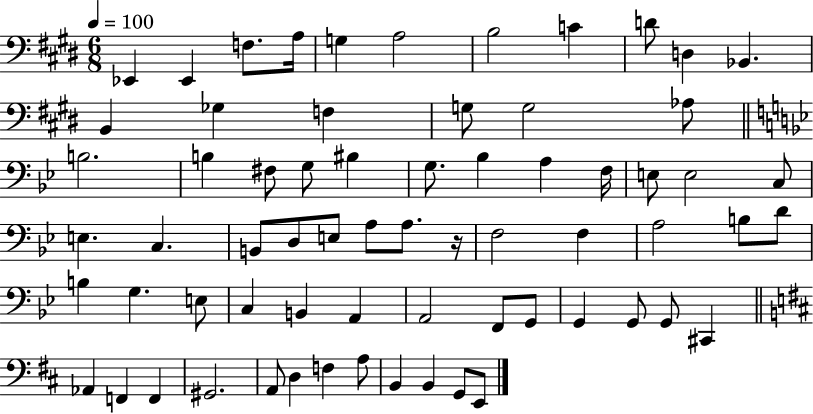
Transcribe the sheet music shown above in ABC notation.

X:1
T:
M:6/8
L:1/8
Q:1/4=100
K:E clef=bass
_E,,2 _E,,2 =F,3/2 A,/2 | =G,2 A,4 | B,4 =C2 | =D =D,2 _B,,3 |
B,,2 _G,2 =F,2 | =G, =G,4 _A, ||
K:Bb clef=bass
=B,6 | =B,2 ^F, G, ^B,2 | G,3/2 B,2 A,2 F,/2 | =E, =E,4 C, |
=E,3 C,3 | =B,, D, =E, A, A,3/2 z/2 | F,4 F,2 | A,4 =B, D |
=B,2 G,3 =E, | C,2 =B,,2 A,,2 | A,,4 F,, G,, | G,,2 G,, G,, ^C,,2 ||
K:Bm clef=bass
_A,,2 =F,,2 =F,,2 | ^G,,6 | A,, D,2 =F,2 A, | B,,2 B,,2 G,, E,, |]